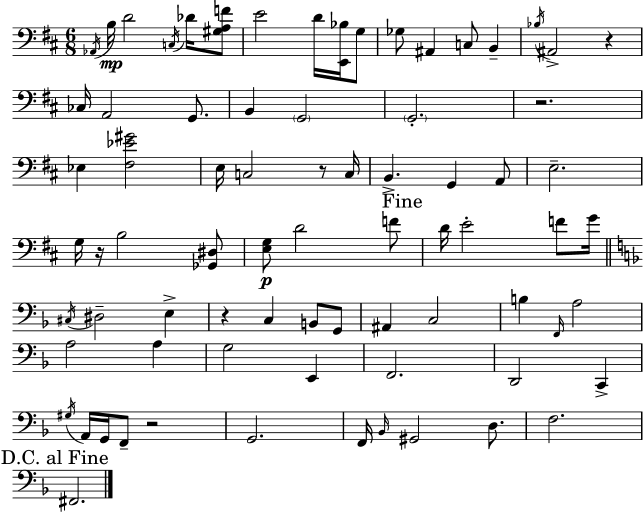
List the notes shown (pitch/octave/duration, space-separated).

{Ab2/s} B3/s D4/h {C3/s} Db4/s [G#3,A3,F4]/e E4/h D4/s [E2,Bb3]/s G3/e Gb3/e A#2/q C3/e B2/q {Bb3/s} A#2/h R/q Cb3/s A2/h G2/e. B2/q G2/h G2/h. R/h. Eb3/q [F#3,Eb4,G#4]/h E3/s C3/h R/e C3/s B2/q. G2/q A2/e E3/h. G3/s R/s B3/h [Gb2,D#3]/e [E3,G3]/e D4/h F4/e D4/s E4/h F4/e G4/s {C#3/s} D#3/h E3/q R/q C3/q B2/e G2/e A#2/q C3/h B3/q {F2/s} A3/h A3/h A3/q G3/h E2/q F2/h. D2/h C2/q {G#3/s} A2/s G2/s F2/e R/h G2/h. F2/s {Bb2/s} G#2/h D3/e. F3/h. F#2/h.